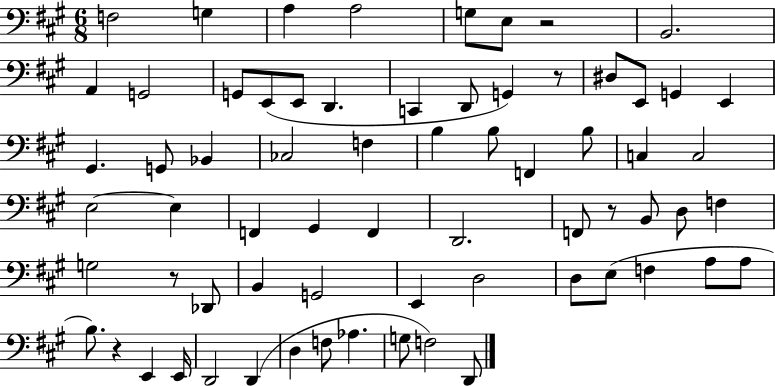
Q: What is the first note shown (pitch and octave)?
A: F3